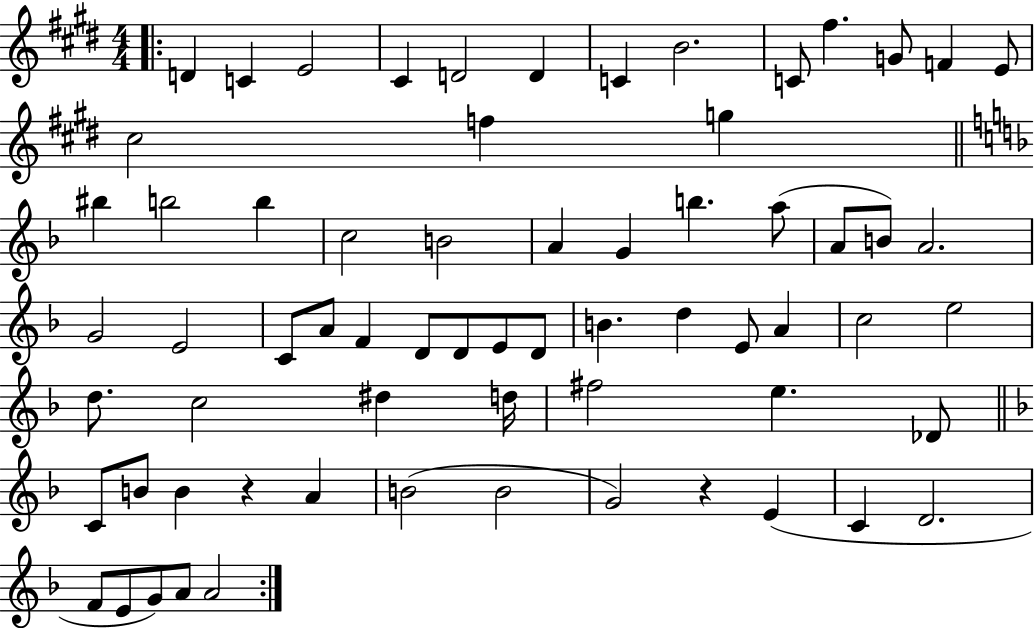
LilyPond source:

{
  \clef treble
  \numericTimeSignature
  \time 4/4
  \key e \major
  \repeat volta 2 { \bar ".|:" d'4 c'4 e'2 | cis'4 d'2 d'4 | c'4 b'2. | c'8 fis''4. g'8 f'4 e'8 | \break cis''2 f''4 g''4 | \bar "||" \break \key f \major bis''4 b''2 b''4 | c''2 b'2 | a'4 g'4 b''4. a''8( | a'8 b'8) a'2. | \break g'2 e'2 | c'8 a'8 f'4 d'8 d'8 e'8 d'8 | b'4. d''4 e'8 a'4 | c''2 e''2 | \break d''8. c''2 dis''4 d''16 | fis''2 e''4. des'8 | \bar "||" \break \key f \major c'8 b'8 b'4 r4 a'4 | b'2( b'2 | g'2) r4 e'4( | c'4 d'2. | \break f'8 e'8 g'8) a'8 a'2 | }
}